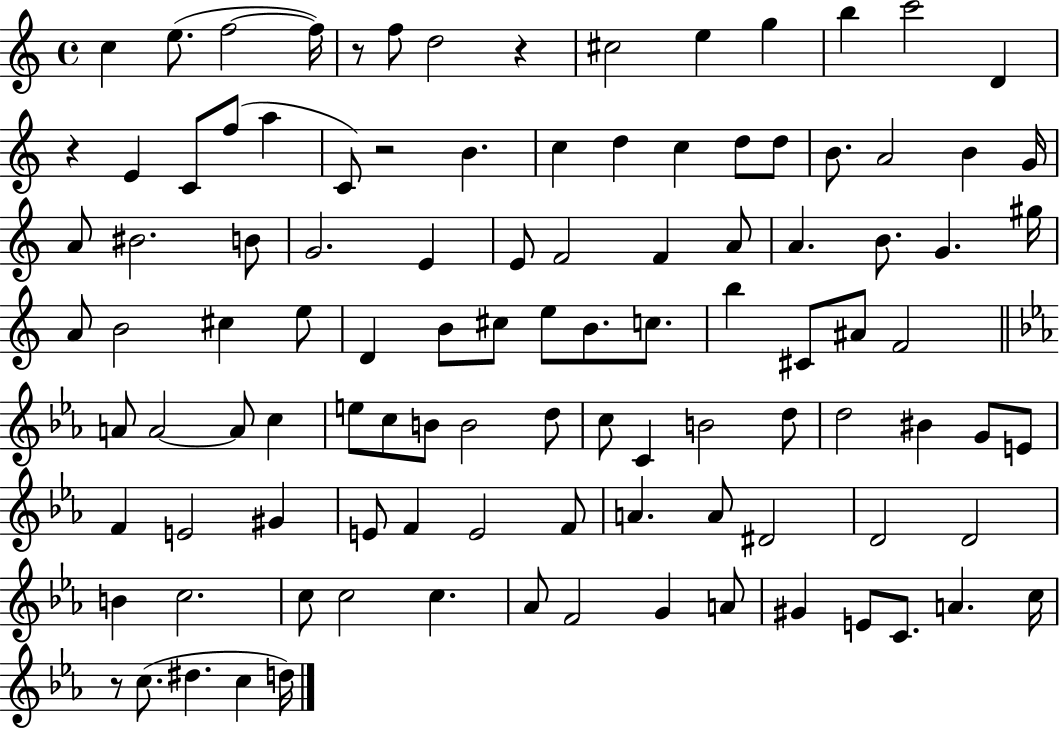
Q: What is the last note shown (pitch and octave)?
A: D5